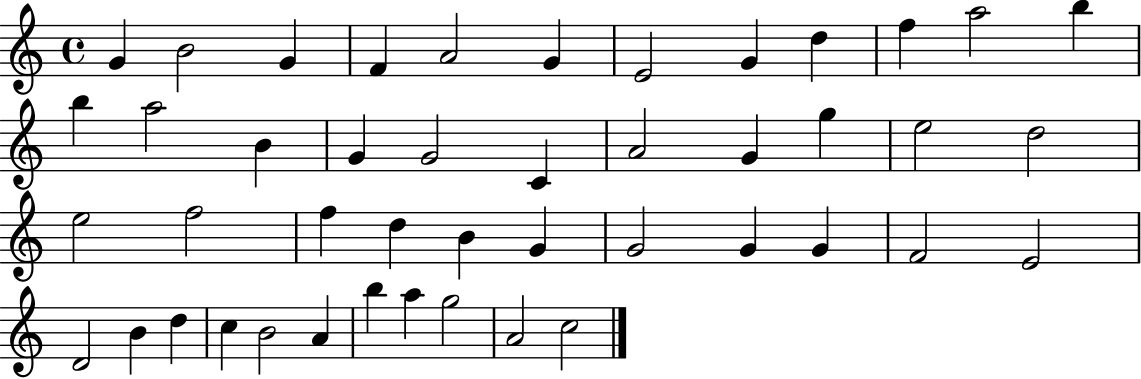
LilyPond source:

{
  \clef treble
  \time 4/4
  \defaultTimeSignature
  \key c \major
  g'4 b'2 g'4 | f'4 a'2 g'4 | e'2 g'4 d''4 | f''4 a''2 b''4 | \break b''4 a''2 b'4 | g'4 g'2 c'4 | a'2 g'4 g''4 | e''2 d''2 | \break e''2 f''2 | f''4 d''4 b'4 g'4 | g'2 g'4 g'4 | f'2 e'2 | \break d'2 b'4 d''4 | c''4 b'2 a'4 | b''4 a''4 g''2 | a'2 c''2 | \break \bar "|."
}